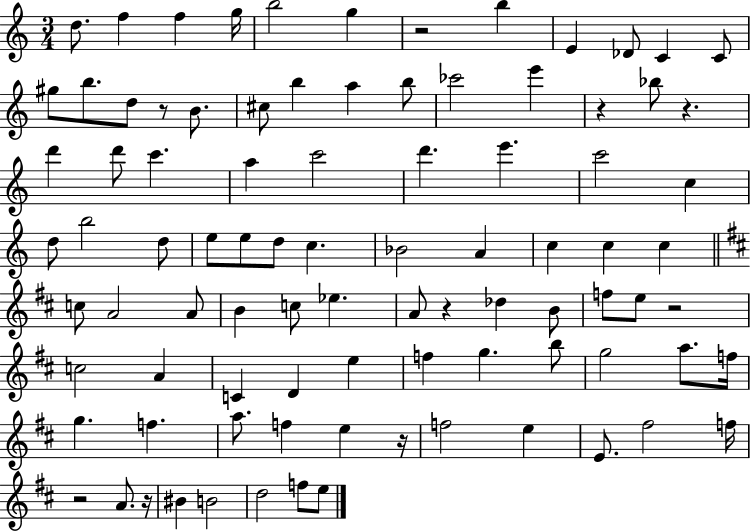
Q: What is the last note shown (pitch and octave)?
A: E5